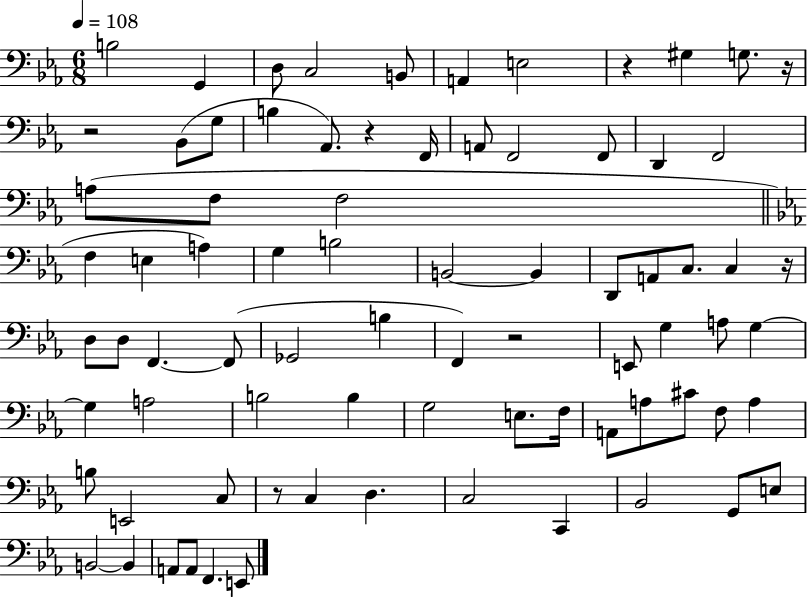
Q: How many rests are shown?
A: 7